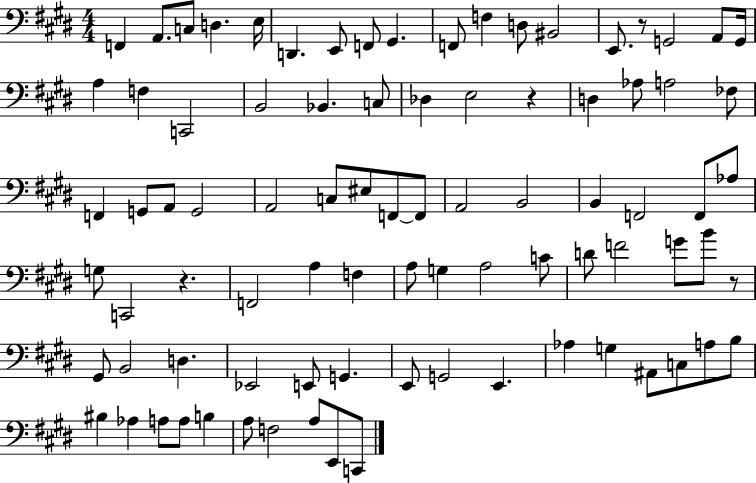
{
  \clef bass
  \numericTimeSignature
  \time 4/4
  \key e \major
  f,4 a,8. c8 d4. e16 | d,4. e,8 f,8 gis,4. | f,8 f4 d8 bis,2 | e,8. r8 g,2 a,8 g,16 | \break a4 f4 c,2 | b,2 bes,4. c8 | des4 e2 r4 | d4 aes8 a2 fes8 | \break f,4 g,8 a,8 g,2 | a,2 c8 eis8 f,8~ f,8 | a,2 b,2 | b,4 f,2 f,8 aes8 | \break g8 c,2 r4. | f,2 a4 f4 | a8 g4 a2 c'8 | d'8 f'2 g'8 b'8 r8 | \break gis,8 b,2 d4. | ees,2 e,8 g,4. | e,8 g,2 e,4. | aes4 g4 ais,8 c8 a8 b8 | \break bis4 aes4 a8 a8 b4 | a8 f2 a8 e,8 c,8 | \bar "|."
}